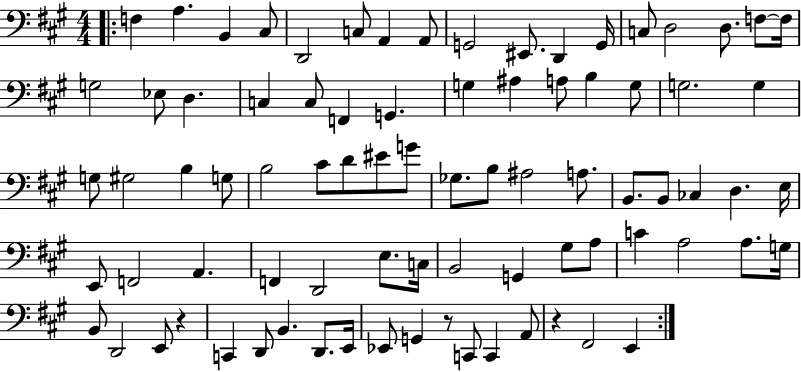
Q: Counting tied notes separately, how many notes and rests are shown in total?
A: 82